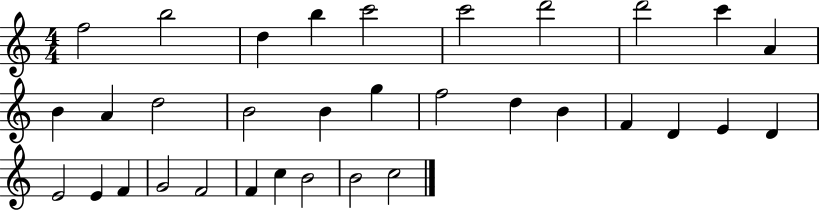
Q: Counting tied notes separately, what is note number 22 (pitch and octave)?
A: E4